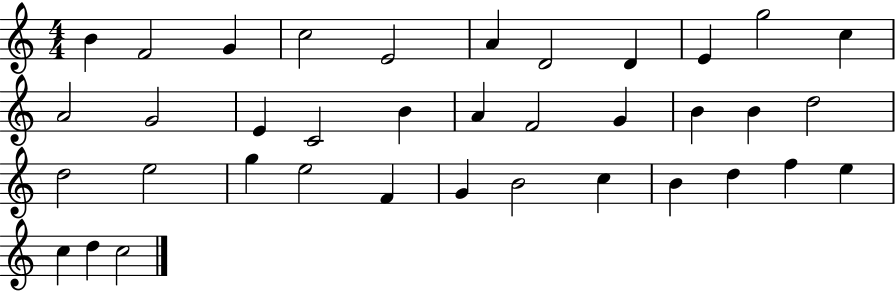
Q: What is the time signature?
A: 4/4